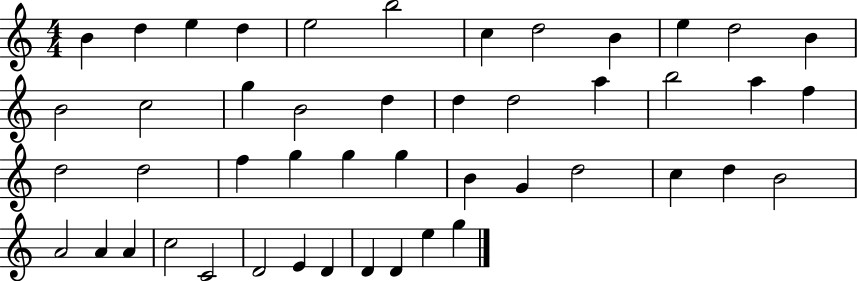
{
  \clef treble
  \numericTimeSignature
  \time 4/4
  \key c \major
  b'4 d''4 e''4 d''4 | e''2 b''2 | c''4 d''2 b'4 | e''4 d''2 b'4 | \break b'2 c''2 | g''4 b'2 d''4 | d''4 d''2 a''4 | b''2 a''4 f''4 | \break d''2 d''2 | f''4 g''4 g''4 g''4 | b'4 g'4 d''2 | c''4 d''4 b'2 | \break a'2 a'4 a'4 | c''2 c'2 | d'2 e'4 d'4 | d'4 d'4 e''4 g''4 | \break \bar "|."
}